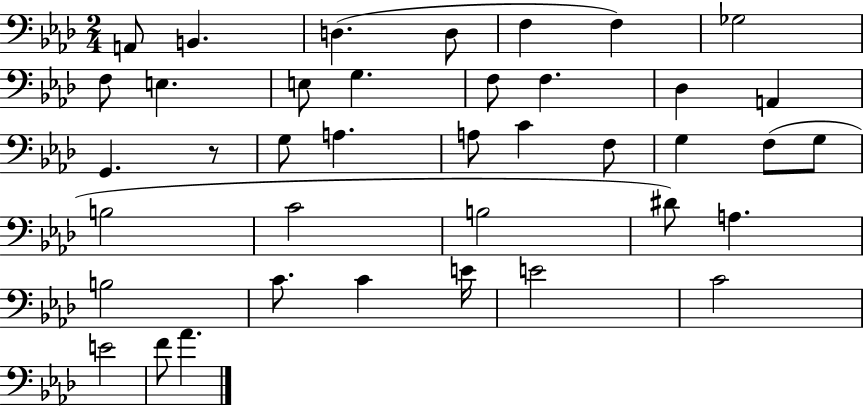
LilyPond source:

{
  \clef bass
  \numericTimeSignature
  \time 2/4
  \key aes \major
  a,8 b,4. | d4.( d8 | f4 f4) | ges2 | \break f8 e4. | e8 g4. | f8 f4. | des4 a,4 | \break g,4. r8 | g8 a4. | a8 c'4 f8 | g4 f8( g8 | \break b2 | c'2 | b2 | dis'8) a4. | \break b2 | c'8. c'4 e'16 | e'2 | c'2 | \break e'2 | f'8 aes'4. | \bar "|."
}